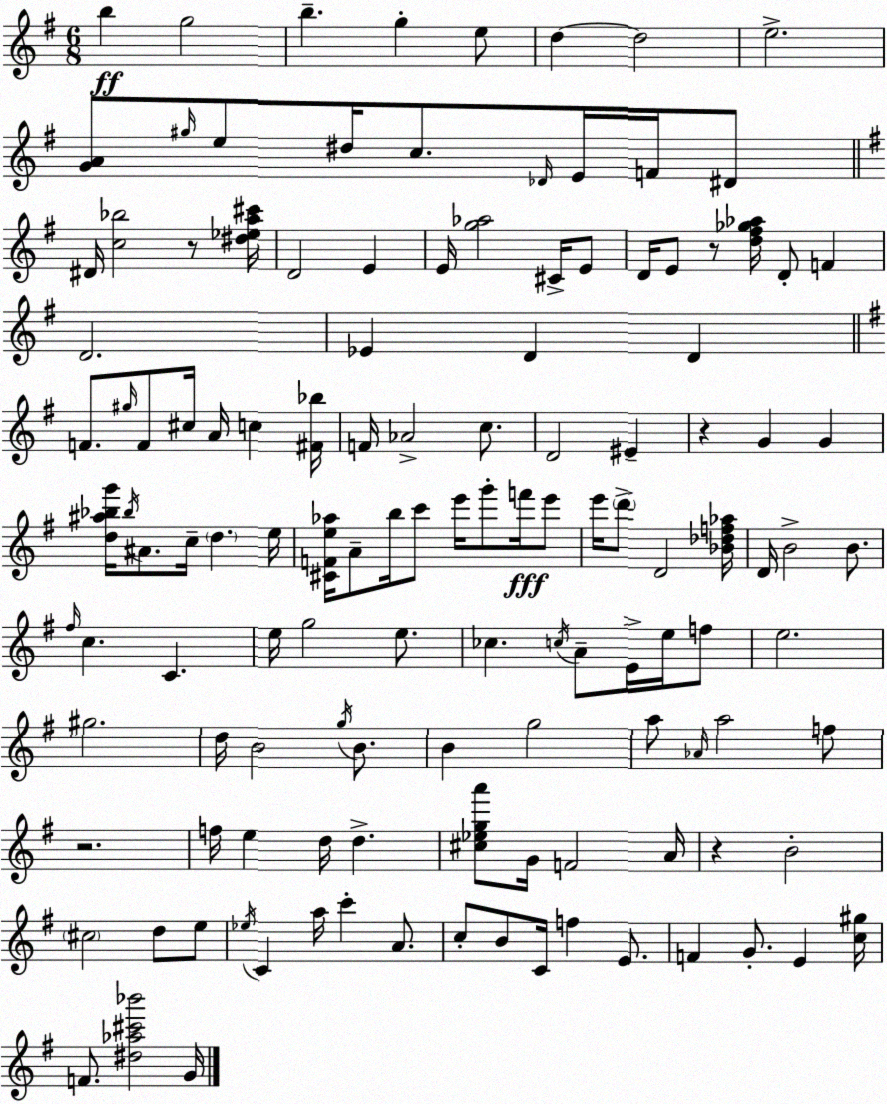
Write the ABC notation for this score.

X:1
T:
M:6/8
L:1/8
K:G
!ff!b2 g4 | !tenuto!b3 .g2 e | d2- d4 | !accent!e6 |
[GA] {^g/2} e ^d/2 c3/2 {_D/2} E/2 =F/2 ^D ||
K:Em
^D/2 [c_b]4 z [^d_ea^c']/2 | D4 E2 | E/2 [g_a]4 !accent!^C/2 E | D/2 E z [df_g_a]/2 .D =F2 |
D6 | _E2 D2 D2 ||
K:G
=F3/2 {^g/2} =F ^c/2 A/2 =c2 [^F_b]/2 | =F/2 !accent!_A4 c3/2 | D4 !tenuto!^E2 | z2 G2 G2 |
[d^a_bg']/2 {/_b/2} ^A3/2 !tenuto!c/2 d3 e/2 | [^C=Fe_a]/2 !tenuto!=A b/2 =c' e'/2 .g' !fff!=f'/2 e' | e'/2 !accent!d' D4 [_B_d=f_a]/2 | D/2 !accent!B4 B3/2 |
{f/2} c3 C3 | e/2 g4 e3/2 | _c3 {/=c/2} !tenuto!A !accent!E/2 e/2 =f | e6 |
^g6 | d/2 B4 {/g/2} B3/2 | B2 g4 | a {_A/2} =a4 =f |
z6 | =f/2 e2 d/2 !accent!d3 | [^c_ega'] G/2 =F4 A/2 | z2 .B4 |
^c4 d e | {/_e/2} C2 a/2 .c'2 A3/2 | .c B C/2 =f2 E3/2 | =F2 .G3/2 E2 [c^g]/2 |
=F3/2 [^d_a^c'_b']4 G/2 |]